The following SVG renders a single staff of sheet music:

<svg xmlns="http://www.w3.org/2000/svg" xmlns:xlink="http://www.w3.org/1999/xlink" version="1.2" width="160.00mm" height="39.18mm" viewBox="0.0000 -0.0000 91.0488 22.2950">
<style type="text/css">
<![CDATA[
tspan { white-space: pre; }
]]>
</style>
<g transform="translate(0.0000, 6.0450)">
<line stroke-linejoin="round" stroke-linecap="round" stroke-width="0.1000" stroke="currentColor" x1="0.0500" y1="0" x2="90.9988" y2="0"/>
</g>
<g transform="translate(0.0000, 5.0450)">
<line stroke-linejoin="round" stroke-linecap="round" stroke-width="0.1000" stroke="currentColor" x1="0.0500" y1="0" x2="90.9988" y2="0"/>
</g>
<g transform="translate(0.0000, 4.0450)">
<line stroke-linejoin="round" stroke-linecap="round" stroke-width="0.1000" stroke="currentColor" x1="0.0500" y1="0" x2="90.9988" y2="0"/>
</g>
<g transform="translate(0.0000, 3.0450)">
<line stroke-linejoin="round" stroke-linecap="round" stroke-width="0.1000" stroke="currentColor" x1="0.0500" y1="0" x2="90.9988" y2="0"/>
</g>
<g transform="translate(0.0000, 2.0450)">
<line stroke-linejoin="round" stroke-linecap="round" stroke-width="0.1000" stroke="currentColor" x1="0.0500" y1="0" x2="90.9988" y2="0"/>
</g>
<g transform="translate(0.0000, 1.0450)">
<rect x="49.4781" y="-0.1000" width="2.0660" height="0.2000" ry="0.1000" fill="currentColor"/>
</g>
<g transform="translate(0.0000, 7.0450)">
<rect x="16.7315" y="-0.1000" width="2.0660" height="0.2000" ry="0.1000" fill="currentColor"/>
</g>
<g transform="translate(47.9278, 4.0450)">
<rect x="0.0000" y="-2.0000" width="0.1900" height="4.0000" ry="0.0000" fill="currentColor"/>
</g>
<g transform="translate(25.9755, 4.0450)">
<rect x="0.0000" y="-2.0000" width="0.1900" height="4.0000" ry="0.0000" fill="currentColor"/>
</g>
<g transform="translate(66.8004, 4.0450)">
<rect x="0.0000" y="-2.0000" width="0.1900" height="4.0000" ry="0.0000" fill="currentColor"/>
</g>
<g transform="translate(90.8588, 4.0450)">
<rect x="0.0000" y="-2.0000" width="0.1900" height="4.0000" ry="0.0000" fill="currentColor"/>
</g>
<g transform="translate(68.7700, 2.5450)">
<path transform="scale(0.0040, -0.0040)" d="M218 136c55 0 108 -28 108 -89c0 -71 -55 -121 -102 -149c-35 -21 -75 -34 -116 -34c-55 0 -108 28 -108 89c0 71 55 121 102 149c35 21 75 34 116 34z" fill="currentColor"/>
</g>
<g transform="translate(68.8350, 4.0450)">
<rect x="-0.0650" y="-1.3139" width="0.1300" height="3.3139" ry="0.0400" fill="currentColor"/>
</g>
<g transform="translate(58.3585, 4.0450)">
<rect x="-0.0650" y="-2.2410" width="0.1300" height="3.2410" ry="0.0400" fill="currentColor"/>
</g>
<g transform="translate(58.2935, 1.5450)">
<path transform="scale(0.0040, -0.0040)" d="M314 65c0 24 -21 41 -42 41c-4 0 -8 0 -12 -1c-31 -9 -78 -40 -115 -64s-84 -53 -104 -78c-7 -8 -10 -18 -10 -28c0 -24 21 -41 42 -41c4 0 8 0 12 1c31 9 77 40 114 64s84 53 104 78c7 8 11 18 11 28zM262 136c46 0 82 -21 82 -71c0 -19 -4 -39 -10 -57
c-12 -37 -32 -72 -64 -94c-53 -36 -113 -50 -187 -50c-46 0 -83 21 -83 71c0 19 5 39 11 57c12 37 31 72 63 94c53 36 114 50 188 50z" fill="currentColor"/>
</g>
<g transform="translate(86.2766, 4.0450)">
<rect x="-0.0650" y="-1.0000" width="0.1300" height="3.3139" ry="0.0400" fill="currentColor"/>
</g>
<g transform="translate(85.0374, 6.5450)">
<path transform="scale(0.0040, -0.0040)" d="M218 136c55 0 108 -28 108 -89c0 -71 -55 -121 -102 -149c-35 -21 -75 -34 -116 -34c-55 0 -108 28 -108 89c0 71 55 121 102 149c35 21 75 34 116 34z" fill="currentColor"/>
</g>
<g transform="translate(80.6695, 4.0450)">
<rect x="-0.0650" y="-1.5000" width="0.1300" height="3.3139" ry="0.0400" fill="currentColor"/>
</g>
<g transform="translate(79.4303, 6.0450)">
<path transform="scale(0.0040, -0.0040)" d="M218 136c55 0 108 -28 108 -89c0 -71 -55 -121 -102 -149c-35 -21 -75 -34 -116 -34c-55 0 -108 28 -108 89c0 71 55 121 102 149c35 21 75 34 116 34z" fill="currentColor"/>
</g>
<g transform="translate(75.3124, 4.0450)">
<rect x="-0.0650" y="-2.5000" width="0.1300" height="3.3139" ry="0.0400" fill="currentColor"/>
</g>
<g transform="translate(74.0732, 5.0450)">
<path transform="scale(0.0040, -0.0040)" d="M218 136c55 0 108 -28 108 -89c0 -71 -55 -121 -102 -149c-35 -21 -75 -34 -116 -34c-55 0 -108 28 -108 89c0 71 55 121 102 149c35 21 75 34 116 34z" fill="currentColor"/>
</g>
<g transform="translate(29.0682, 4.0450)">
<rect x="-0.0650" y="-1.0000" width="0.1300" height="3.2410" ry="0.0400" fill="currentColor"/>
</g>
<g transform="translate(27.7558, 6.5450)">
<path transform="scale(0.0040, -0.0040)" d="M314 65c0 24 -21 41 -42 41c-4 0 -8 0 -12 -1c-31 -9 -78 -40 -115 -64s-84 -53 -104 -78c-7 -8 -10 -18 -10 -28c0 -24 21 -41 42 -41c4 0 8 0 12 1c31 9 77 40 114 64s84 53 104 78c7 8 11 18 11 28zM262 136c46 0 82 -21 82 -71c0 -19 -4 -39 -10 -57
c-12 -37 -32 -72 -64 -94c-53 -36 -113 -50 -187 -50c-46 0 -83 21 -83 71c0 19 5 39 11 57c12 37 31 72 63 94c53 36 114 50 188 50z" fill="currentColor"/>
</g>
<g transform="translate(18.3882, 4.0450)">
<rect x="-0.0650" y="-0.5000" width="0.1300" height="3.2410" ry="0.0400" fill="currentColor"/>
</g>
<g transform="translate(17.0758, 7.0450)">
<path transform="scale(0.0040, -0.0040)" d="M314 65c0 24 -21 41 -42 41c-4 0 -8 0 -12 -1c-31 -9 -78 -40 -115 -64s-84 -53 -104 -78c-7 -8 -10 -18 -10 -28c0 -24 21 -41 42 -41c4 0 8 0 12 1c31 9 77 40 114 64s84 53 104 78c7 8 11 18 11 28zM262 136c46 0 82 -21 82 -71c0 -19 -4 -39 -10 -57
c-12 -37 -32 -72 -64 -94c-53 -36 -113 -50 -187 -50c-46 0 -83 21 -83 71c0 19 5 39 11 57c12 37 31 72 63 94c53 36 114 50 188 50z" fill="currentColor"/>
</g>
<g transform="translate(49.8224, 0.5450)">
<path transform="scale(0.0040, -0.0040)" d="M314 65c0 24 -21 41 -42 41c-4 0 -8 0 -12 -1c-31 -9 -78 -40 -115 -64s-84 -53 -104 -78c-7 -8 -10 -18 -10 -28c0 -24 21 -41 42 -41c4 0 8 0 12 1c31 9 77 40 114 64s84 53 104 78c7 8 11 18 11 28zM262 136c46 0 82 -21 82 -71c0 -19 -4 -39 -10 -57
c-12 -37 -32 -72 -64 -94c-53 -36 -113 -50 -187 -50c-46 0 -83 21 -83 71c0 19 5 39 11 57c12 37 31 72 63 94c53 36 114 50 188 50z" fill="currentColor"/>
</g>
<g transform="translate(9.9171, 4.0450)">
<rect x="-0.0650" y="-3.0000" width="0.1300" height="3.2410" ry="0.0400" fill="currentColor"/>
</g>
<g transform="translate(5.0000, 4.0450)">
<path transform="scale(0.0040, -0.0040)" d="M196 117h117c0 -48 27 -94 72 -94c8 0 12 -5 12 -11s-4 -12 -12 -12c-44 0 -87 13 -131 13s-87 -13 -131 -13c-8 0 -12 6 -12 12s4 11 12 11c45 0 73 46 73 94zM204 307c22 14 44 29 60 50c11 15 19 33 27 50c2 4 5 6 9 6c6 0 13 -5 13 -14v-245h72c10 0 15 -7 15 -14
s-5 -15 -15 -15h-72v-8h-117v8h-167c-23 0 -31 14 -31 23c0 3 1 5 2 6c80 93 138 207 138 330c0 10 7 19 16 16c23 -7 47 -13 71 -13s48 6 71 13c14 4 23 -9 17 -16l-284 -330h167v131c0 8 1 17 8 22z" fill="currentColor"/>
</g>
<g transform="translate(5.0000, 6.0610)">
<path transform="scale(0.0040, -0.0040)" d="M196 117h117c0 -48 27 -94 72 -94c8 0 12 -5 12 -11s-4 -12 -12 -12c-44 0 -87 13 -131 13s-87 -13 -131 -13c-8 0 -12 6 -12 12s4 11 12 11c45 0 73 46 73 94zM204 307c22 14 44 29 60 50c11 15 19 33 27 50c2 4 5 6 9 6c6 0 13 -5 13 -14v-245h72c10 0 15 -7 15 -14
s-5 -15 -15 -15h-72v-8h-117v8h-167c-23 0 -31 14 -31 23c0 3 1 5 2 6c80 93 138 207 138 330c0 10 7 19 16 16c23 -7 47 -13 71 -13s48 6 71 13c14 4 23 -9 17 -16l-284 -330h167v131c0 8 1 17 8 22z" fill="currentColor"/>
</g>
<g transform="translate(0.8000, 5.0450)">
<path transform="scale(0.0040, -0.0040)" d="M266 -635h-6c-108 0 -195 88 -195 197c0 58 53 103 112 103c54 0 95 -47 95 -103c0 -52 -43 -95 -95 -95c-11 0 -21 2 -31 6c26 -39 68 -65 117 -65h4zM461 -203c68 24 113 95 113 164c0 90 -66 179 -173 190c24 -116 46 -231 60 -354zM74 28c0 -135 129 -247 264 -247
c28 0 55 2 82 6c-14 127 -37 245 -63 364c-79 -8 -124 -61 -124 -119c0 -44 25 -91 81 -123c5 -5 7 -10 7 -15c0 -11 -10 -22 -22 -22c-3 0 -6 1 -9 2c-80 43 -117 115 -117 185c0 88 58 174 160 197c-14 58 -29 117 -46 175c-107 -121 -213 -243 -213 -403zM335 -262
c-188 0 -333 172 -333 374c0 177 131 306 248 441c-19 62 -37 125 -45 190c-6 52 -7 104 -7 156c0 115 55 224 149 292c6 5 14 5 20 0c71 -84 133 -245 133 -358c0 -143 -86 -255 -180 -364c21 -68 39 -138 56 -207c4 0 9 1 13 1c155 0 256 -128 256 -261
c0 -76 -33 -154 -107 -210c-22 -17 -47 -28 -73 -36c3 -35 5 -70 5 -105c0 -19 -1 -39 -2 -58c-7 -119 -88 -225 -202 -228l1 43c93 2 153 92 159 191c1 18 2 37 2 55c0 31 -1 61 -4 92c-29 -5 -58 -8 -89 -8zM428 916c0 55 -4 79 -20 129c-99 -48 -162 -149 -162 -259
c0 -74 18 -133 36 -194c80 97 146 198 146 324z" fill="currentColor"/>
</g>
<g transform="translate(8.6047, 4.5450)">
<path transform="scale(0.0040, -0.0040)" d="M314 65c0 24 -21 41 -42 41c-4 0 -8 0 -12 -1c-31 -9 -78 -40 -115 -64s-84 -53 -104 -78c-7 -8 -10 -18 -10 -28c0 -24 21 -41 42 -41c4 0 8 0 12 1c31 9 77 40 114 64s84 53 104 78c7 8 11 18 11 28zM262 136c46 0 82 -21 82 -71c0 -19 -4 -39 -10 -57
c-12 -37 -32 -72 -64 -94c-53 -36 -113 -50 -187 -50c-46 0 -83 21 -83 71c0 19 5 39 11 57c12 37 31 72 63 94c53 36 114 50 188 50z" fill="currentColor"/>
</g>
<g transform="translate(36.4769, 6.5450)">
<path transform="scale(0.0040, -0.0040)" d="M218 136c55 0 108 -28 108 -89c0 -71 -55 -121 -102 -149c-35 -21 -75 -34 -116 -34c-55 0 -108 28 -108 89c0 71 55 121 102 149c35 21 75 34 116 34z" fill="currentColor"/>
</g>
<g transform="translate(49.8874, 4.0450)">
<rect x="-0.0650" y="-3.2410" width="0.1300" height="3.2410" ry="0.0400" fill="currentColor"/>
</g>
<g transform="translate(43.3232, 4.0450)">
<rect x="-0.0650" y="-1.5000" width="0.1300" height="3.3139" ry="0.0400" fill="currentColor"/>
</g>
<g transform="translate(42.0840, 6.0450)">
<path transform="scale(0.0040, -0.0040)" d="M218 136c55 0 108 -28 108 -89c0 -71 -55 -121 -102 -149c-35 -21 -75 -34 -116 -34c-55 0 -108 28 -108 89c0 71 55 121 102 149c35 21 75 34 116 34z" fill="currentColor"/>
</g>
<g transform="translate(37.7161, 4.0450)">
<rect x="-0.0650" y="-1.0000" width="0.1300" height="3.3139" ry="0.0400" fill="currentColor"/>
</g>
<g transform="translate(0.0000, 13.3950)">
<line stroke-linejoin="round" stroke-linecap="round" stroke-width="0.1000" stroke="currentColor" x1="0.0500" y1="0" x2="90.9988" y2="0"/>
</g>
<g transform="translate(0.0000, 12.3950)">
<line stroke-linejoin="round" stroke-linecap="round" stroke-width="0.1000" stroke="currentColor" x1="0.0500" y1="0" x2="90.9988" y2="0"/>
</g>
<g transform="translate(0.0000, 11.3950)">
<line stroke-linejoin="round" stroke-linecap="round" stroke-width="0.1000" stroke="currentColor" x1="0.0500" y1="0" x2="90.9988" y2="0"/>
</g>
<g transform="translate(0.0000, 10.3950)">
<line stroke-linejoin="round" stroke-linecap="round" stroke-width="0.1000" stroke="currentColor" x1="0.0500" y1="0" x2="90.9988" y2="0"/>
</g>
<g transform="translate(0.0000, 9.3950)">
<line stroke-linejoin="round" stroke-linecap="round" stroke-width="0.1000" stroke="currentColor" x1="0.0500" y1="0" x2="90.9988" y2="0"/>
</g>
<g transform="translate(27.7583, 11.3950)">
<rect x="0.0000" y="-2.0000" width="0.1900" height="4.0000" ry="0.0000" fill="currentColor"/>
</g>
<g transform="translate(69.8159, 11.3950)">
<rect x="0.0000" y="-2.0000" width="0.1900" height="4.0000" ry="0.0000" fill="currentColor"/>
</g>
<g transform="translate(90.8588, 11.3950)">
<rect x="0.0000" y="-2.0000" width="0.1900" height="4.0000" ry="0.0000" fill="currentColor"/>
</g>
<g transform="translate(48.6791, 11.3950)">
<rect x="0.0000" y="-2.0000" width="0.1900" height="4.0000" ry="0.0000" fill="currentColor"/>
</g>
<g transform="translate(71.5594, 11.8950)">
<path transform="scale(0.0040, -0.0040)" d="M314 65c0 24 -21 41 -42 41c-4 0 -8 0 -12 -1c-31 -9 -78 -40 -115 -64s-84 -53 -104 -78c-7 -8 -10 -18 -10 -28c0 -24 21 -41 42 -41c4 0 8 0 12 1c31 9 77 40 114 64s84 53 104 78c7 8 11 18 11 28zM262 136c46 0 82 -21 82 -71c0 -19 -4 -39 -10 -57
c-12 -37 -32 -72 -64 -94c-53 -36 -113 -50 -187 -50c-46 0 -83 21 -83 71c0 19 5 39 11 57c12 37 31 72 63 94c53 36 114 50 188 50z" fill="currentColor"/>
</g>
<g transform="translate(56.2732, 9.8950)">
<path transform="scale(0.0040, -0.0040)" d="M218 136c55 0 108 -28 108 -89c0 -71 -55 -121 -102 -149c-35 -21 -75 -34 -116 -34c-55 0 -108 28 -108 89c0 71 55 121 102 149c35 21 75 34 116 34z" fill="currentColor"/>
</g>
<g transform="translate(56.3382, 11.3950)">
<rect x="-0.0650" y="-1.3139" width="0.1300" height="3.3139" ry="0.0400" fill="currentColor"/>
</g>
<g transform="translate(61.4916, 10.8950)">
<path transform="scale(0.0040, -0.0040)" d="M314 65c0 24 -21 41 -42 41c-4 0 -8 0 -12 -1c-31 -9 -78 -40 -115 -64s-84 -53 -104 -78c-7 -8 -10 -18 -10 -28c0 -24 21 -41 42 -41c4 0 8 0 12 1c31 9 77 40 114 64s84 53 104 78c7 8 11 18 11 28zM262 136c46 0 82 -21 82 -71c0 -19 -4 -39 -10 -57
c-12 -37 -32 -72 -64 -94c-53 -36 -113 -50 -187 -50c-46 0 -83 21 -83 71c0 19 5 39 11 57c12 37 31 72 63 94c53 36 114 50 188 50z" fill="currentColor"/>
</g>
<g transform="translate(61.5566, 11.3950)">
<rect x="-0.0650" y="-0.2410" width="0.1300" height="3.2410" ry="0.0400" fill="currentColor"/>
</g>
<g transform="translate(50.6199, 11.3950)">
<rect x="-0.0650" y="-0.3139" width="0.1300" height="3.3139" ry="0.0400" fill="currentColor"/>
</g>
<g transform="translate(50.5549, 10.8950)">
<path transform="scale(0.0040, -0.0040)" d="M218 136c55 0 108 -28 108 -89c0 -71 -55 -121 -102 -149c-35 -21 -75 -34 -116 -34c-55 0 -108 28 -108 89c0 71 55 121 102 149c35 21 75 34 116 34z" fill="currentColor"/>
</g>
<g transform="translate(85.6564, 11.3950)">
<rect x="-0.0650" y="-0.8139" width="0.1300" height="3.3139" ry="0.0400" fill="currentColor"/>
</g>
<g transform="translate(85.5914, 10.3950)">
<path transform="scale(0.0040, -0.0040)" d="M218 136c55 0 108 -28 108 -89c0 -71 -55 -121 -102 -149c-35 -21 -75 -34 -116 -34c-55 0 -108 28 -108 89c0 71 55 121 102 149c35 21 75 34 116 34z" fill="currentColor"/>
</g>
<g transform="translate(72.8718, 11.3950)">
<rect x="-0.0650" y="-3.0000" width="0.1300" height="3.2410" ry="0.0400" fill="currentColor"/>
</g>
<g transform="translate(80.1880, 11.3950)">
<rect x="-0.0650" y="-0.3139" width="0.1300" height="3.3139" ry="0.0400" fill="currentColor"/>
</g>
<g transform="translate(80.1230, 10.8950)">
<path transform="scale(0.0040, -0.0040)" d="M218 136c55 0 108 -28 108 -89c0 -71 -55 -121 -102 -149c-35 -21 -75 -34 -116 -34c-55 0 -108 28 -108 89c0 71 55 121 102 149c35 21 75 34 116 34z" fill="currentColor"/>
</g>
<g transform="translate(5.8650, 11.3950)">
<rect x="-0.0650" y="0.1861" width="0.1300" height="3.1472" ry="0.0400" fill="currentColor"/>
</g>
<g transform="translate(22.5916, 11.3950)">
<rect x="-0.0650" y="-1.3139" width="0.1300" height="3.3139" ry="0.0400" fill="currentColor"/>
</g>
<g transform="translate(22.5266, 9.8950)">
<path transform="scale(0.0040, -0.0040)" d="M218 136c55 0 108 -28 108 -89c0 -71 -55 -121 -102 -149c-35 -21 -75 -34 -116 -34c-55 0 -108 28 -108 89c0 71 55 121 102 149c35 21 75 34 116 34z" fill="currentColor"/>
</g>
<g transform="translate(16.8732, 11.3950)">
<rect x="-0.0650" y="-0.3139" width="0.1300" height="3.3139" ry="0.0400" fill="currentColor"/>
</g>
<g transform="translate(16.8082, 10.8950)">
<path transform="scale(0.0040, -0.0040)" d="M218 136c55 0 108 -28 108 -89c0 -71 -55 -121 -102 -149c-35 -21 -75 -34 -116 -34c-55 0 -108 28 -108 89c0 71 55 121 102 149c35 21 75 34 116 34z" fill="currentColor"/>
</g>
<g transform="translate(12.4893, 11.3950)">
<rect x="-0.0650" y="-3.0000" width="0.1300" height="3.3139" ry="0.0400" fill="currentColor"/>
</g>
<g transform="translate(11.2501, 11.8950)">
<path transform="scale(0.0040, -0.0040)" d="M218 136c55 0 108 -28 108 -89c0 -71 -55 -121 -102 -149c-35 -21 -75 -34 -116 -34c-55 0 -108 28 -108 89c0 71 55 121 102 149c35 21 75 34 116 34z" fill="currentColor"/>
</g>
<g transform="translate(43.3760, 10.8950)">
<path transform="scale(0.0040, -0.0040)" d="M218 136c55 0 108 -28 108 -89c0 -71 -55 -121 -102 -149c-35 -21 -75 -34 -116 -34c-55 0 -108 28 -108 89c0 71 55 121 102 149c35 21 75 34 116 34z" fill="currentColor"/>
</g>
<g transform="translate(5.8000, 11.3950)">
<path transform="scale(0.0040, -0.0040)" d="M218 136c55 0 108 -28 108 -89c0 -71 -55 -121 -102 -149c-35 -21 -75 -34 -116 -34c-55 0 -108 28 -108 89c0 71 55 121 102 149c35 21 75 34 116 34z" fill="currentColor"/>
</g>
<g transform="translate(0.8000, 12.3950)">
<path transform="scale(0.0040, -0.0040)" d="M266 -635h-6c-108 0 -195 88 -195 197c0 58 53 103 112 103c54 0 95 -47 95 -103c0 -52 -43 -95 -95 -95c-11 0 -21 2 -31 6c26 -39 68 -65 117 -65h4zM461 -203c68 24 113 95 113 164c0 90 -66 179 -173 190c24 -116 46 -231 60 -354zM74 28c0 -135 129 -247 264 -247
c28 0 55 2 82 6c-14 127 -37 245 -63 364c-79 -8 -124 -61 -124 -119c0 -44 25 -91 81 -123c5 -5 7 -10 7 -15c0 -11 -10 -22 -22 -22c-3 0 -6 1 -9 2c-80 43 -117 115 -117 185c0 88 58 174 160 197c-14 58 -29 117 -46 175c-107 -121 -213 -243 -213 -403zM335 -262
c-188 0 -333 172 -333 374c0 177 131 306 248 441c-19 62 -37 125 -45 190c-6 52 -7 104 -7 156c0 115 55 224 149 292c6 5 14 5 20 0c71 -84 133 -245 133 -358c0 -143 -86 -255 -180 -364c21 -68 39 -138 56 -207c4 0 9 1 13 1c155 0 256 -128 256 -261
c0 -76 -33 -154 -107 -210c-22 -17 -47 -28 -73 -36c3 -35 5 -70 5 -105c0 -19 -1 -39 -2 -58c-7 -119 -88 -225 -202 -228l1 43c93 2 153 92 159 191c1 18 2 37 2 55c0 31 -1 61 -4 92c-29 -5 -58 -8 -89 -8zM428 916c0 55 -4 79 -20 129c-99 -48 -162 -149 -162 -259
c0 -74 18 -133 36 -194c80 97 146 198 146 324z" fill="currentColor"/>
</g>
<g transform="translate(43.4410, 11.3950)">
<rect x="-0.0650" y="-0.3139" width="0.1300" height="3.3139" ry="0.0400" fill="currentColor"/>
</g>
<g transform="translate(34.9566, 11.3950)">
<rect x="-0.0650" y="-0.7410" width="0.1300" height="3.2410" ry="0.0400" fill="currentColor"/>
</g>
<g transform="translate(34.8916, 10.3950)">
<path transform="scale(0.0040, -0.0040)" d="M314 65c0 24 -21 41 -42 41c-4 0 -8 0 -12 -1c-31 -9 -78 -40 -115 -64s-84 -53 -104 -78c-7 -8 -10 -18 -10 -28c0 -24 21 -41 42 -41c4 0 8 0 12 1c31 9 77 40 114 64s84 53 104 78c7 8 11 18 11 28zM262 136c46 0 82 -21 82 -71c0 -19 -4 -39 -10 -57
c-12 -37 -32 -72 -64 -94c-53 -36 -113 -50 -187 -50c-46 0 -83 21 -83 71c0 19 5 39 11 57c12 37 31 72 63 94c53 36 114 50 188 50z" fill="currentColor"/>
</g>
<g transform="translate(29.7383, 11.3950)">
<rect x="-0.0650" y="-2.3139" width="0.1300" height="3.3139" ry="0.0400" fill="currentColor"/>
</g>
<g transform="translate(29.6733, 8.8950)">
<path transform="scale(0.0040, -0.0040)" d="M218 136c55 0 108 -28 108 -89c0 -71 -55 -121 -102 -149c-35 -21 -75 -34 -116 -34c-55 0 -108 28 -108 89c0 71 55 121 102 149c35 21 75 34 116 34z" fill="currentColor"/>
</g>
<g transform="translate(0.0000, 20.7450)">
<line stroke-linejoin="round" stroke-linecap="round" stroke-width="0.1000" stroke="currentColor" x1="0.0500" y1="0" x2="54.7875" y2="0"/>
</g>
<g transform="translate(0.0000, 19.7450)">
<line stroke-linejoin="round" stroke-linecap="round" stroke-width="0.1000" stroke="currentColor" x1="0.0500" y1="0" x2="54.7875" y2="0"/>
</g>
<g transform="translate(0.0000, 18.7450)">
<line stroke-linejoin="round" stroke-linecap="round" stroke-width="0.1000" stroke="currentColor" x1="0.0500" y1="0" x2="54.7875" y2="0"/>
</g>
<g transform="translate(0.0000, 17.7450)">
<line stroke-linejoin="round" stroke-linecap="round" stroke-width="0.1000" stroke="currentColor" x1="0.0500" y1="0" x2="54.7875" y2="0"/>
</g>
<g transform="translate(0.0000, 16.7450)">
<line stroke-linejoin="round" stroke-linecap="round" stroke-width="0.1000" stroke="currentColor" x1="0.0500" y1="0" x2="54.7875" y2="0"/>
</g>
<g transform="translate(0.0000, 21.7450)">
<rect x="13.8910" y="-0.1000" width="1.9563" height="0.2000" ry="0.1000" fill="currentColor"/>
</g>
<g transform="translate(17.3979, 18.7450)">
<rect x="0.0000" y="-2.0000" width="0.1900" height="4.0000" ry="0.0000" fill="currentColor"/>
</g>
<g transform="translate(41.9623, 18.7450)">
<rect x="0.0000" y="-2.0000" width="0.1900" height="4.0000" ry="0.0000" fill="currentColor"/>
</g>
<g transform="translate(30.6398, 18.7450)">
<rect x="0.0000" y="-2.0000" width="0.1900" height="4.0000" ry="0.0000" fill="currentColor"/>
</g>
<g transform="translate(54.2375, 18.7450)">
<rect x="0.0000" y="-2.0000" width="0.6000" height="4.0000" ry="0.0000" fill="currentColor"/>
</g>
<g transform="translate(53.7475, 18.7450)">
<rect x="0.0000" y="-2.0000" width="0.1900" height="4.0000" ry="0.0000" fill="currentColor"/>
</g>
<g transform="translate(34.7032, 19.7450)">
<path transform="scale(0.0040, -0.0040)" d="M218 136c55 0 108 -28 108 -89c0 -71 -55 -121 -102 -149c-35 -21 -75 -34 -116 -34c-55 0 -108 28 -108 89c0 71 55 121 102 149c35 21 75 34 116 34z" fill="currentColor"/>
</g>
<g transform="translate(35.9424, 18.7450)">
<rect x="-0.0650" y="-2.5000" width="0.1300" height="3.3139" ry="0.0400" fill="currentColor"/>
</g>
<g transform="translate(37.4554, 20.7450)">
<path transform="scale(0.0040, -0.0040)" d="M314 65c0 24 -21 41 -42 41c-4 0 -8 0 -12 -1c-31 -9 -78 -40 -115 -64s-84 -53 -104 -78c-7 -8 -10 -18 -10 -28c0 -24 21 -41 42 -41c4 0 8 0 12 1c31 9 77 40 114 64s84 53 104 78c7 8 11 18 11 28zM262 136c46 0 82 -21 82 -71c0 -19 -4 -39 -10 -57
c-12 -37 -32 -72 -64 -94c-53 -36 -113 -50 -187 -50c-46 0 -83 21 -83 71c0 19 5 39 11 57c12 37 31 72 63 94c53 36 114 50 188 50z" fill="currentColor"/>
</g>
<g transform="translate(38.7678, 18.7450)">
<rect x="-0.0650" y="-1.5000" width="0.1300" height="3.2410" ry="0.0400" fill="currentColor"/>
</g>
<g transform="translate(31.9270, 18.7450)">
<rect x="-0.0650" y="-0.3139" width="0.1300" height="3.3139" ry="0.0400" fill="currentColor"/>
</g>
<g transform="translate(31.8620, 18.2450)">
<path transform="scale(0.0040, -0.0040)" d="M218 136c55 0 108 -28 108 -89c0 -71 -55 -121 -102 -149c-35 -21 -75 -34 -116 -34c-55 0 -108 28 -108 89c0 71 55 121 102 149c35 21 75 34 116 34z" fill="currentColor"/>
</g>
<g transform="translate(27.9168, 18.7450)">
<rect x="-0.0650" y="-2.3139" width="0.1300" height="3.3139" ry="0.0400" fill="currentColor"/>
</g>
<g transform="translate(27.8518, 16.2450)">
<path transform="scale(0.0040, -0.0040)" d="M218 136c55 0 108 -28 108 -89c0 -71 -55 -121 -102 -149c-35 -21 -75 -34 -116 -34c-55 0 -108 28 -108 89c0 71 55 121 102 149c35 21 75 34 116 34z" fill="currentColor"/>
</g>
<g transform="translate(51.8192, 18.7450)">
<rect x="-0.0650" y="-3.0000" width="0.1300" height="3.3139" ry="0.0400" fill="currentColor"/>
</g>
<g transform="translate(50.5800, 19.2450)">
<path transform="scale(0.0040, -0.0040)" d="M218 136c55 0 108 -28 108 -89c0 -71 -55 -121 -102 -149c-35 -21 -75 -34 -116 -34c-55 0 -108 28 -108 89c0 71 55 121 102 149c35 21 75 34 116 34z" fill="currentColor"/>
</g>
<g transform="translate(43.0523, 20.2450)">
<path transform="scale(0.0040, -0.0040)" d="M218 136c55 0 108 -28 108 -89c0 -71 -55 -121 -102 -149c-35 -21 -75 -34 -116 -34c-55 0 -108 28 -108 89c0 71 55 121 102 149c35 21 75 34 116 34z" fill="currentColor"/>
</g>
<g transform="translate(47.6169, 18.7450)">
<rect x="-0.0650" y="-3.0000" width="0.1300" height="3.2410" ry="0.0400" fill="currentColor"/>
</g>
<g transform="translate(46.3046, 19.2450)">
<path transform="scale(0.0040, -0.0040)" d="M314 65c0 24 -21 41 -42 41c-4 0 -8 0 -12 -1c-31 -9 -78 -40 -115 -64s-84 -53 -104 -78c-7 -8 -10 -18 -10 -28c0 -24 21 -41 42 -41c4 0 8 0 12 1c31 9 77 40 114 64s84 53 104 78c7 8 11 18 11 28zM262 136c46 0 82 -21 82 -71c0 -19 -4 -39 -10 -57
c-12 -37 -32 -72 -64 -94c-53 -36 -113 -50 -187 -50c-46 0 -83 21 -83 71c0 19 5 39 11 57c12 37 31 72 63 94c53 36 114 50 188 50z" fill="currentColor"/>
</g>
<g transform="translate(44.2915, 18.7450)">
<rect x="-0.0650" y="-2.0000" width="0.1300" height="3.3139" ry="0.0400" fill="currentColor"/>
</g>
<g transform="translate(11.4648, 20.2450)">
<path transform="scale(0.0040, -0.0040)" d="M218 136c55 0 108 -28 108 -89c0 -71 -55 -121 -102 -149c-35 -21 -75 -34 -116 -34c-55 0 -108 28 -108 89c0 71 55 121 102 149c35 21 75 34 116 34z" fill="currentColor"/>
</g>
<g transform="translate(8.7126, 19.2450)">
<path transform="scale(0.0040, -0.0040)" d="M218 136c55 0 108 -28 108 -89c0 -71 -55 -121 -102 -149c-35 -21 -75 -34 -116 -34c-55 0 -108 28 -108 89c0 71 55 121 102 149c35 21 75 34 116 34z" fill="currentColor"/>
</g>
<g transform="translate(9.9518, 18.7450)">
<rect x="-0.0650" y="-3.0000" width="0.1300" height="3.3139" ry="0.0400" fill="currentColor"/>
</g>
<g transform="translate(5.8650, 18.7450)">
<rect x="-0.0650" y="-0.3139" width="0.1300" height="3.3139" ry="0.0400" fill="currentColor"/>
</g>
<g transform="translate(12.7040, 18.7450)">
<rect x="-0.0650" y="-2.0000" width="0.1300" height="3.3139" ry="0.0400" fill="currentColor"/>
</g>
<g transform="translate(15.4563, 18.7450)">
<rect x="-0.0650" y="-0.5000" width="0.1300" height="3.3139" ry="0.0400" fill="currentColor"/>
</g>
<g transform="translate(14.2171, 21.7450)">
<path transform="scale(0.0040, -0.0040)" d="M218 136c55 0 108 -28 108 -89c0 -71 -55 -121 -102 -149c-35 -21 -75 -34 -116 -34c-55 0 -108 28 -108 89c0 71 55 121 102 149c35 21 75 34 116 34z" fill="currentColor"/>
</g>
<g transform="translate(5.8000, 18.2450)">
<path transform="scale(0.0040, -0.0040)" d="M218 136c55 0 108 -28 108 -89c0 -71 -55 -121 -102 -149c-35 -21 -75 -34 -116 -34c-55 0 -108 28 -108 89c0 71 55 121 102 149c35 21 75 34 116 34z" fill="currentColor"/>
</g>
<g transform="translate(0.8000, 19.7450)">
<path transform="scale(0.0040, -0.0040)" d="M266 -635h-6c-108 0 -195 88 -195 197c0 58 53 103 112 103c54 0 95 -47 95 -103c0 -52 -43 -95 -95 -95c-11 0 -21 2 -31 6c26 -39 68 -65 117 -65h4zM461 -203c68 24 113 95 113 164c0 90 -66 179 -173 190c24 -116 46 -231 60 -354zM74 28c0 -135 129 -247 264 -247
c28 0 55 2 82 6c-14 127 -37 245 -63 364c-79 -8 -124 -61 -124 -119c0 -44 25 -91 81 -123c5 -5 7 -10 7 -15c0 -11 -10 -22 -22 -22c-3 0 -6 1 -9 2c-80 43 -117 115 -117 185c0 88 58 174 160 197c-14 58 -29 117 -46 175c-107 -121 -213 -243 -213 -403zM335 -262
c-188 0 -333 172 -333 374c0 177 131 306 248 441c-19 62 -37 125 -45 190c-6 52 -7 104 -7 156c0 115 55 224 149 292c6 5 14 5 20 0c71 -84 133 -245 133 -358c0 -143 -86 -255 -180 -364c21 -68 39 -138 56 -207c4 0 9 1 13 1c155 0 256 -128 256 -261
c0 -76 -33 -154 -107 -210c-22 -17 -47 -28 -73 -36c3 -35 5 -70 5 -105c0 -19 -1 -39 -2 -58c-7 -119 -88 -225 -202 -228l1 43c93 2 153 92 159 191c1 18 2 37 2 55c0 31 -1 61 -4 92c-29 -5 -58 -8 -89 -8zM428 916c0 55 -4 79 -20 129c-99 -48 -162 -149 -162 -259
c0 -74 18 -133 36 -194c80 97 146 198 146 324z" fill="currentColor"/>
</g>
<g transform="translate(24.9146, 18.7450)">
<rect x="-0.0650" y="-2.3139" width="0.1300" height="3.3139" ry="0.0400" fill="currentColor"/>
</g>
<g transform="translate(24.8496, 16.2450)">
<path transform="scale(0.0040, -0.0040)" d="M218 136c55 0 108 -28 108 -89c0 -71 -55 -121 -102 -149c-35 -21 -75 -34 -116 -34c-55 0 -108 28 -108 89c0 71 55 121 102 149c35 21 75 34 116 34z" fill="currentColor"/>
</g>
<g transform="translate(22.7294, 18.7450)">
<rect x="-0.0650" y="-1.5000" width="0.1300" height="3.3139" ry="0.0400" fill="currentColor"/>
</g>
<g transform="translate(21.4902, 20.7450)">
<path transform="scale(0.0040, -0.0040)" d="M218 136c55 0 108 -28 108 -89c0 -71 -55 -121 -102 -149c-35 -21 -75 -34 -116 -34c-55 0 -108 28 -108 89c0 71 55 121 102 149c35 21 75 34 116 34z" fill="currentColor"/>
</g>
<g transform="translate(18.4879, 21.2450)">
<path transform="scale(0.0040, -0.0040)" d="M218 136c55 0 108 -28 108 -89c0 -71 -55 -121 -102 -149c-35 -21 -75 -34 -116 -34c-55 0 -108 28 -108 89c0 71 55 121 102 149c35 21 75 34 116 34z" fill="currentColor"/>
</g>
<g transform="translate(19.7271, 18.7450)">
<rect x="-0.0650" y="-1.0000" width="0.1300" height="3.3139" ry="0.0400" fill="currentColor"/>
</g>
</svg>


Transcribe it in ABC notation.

X:1
T:
M:4/4
L:1/8
K:C
A4 C4 | D4 D2 E2 | b4 g4 | e2 G2 E2 D2 |
B2 A2 c2 e2 | g2 d4 c2 | c2 e2 c4 | A4 c2 d2 |
c2 A2 F2 C2 | D2 E2 g2 g2 | c2 G2 E4 | F2 A4 A2 |]